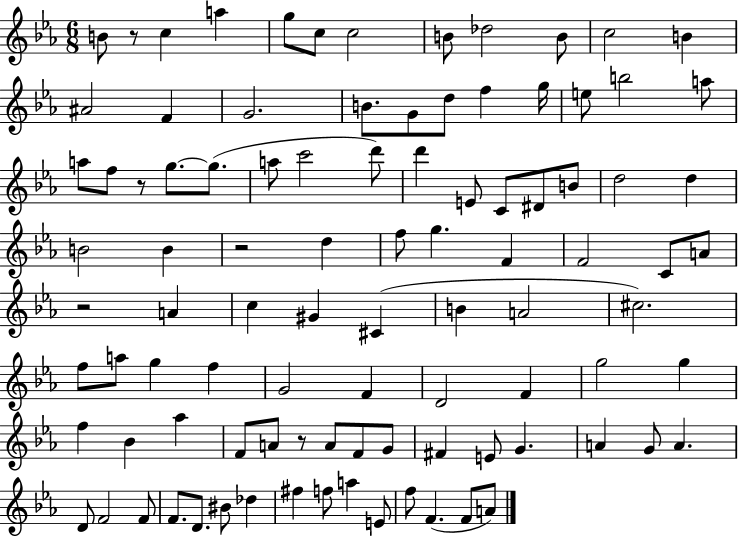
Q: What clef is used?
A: treble